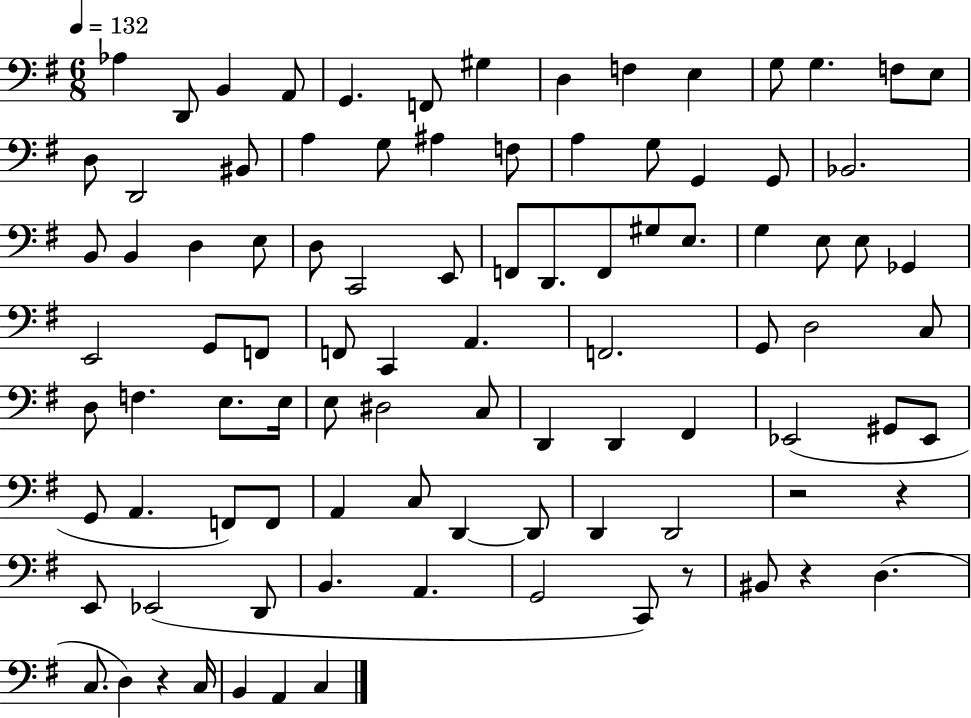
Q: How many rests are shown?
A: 5